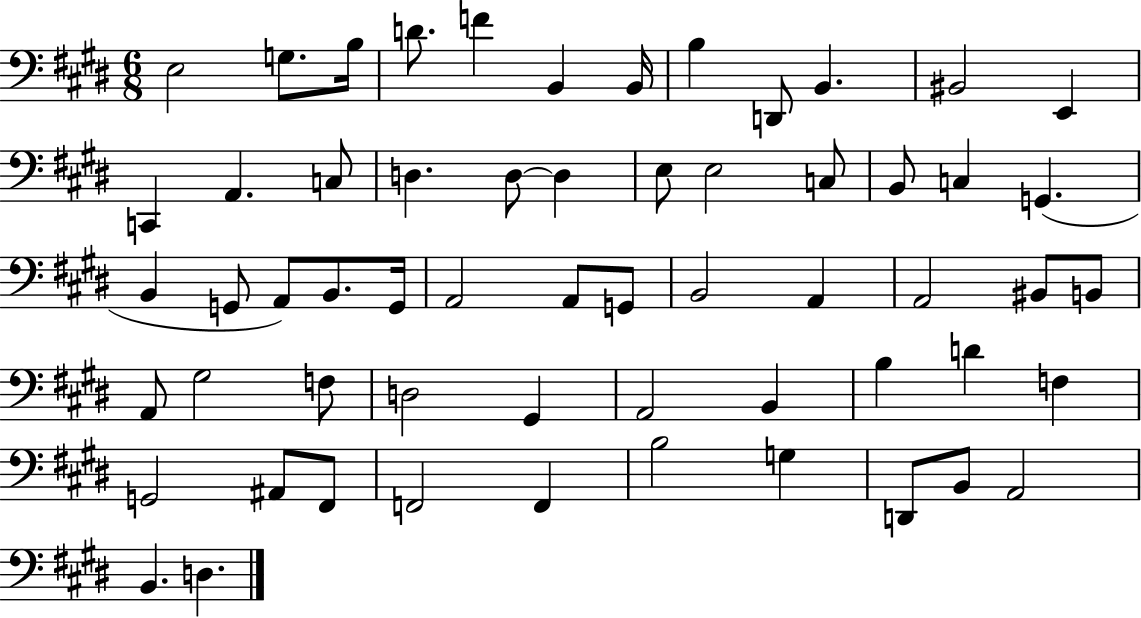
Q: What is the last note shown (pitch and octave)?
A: D3